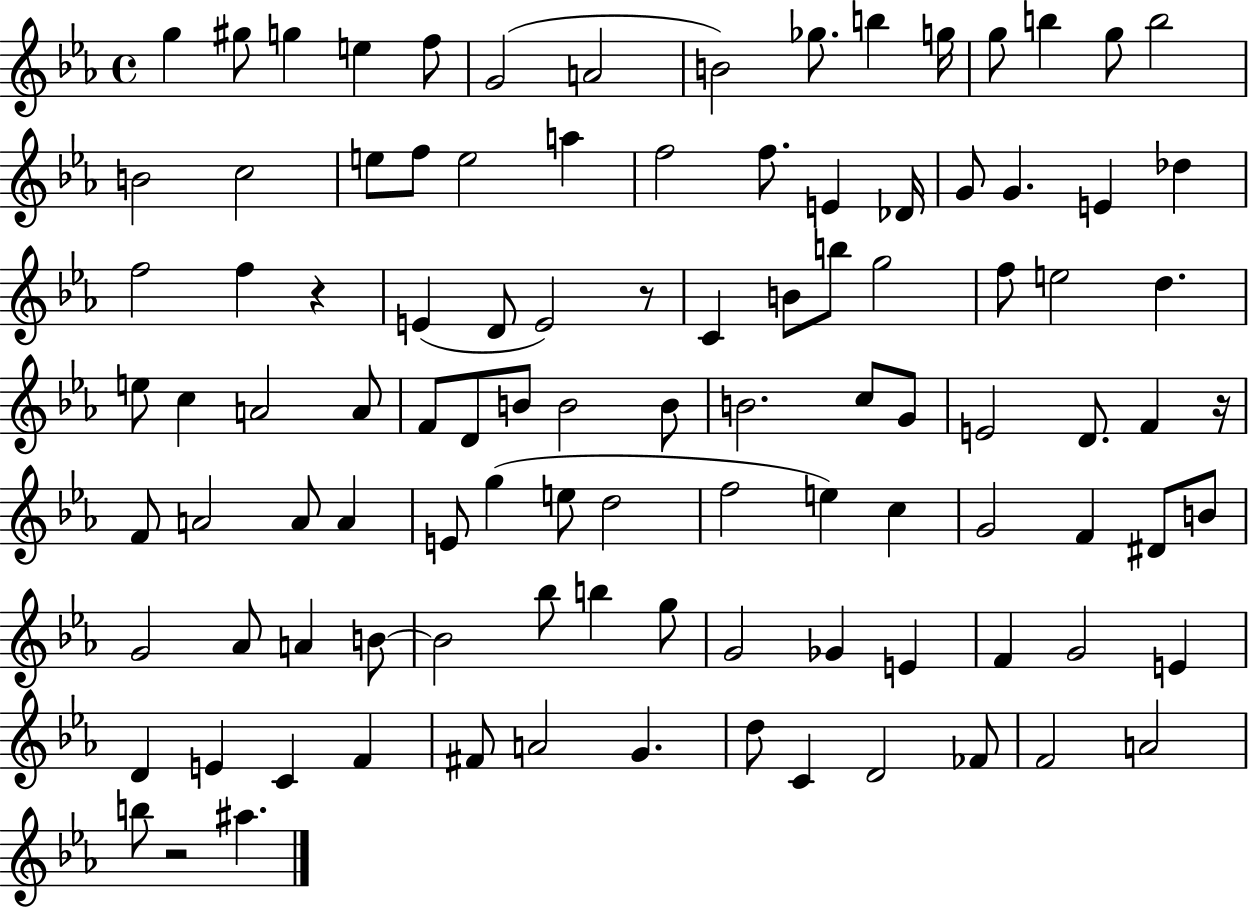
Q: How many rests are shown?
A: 4